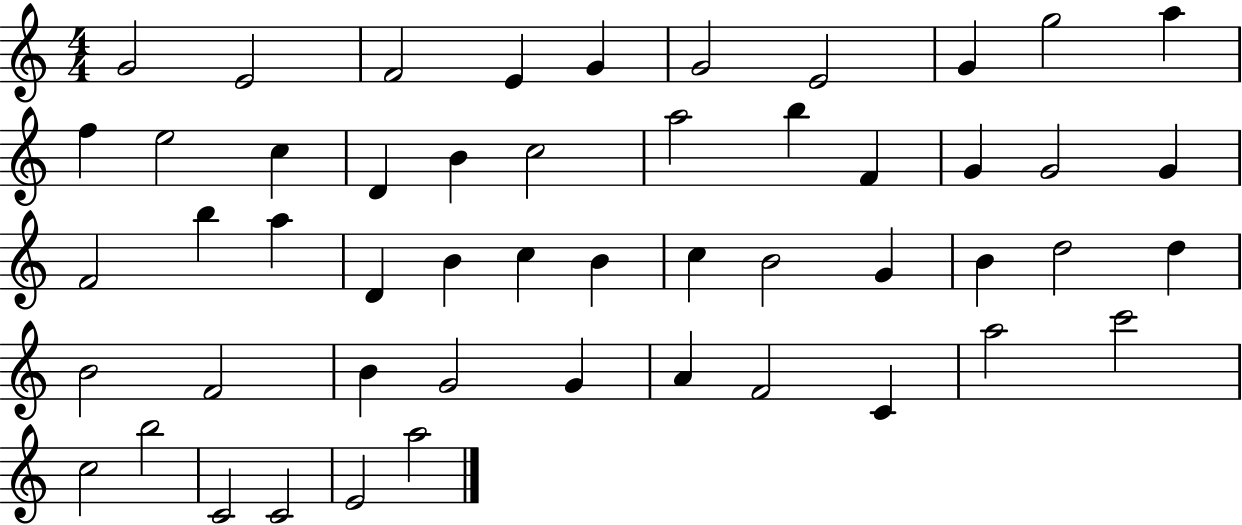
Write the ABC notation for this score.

X:1
T:
M:4/4
L:1/8
K:C
G4 E4 | F4 E2 G2 | G4 E4 | G2 g4 a2 |
f2 e4 c2 | D2 B2 c4 | a4 b2 F2 | G2 G4 G2 |
F4 b2 a2 | D2 B2 c2 B2 | c2 B4 G2 | B2 d4 d2 |
B4 F4 | B2 G4 G2 | A2 F4 C2 | a4 c'4 |
c4 b4 | C4 C4 | E4 a4 |]